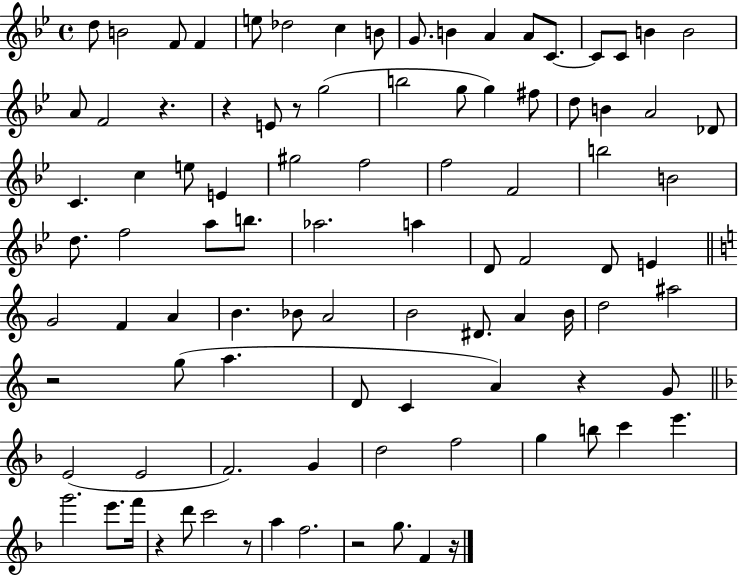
D5/e B4/h F4/e F4/q E5/e Db5/h C5/q B4/e G4/e. B4/q A4/q A4/e C4/e. C4/e C4/e B4/q B4/h A4/e F4/h R/q. R/q E4/e R/e G5/h B5/h G5/e G5/q F#5/e D5/e B4/q A4/h Db4/e C4/q. C5/q E5/e E4/q G#5/h F5/h F5/h F4/h B5/h B4/h D5/e. F5/h A5/e B5/e. Ab5/h. A5/q D4/e F4/h D4/e E4/q G4/h F4/q A4/q B4/q. Bb4/e A4/h B4/h D#4/e. A4/q B4/s D5/h A#5/h R/h G5/e A5/q. D4/e C4/q A4/q R/q G4/e E4/h E4/h F4/h. G4/q D5/h F5/h G5/q B5/e C6/q E6/q. G6/h. E6/e. F6/s R/q D6/e C6/h R/e A5/q F5/h. R/h G5/e. F4/q R/s